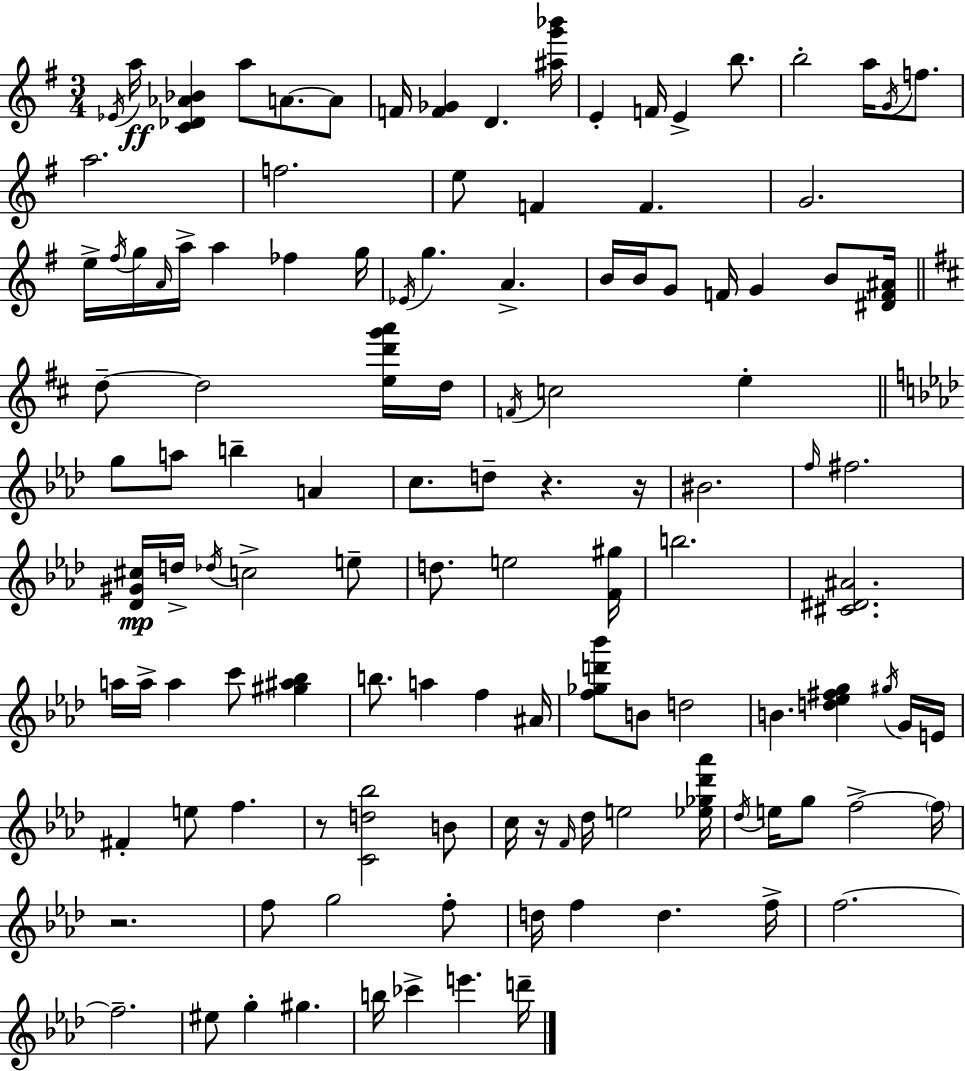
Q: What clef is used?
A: treble